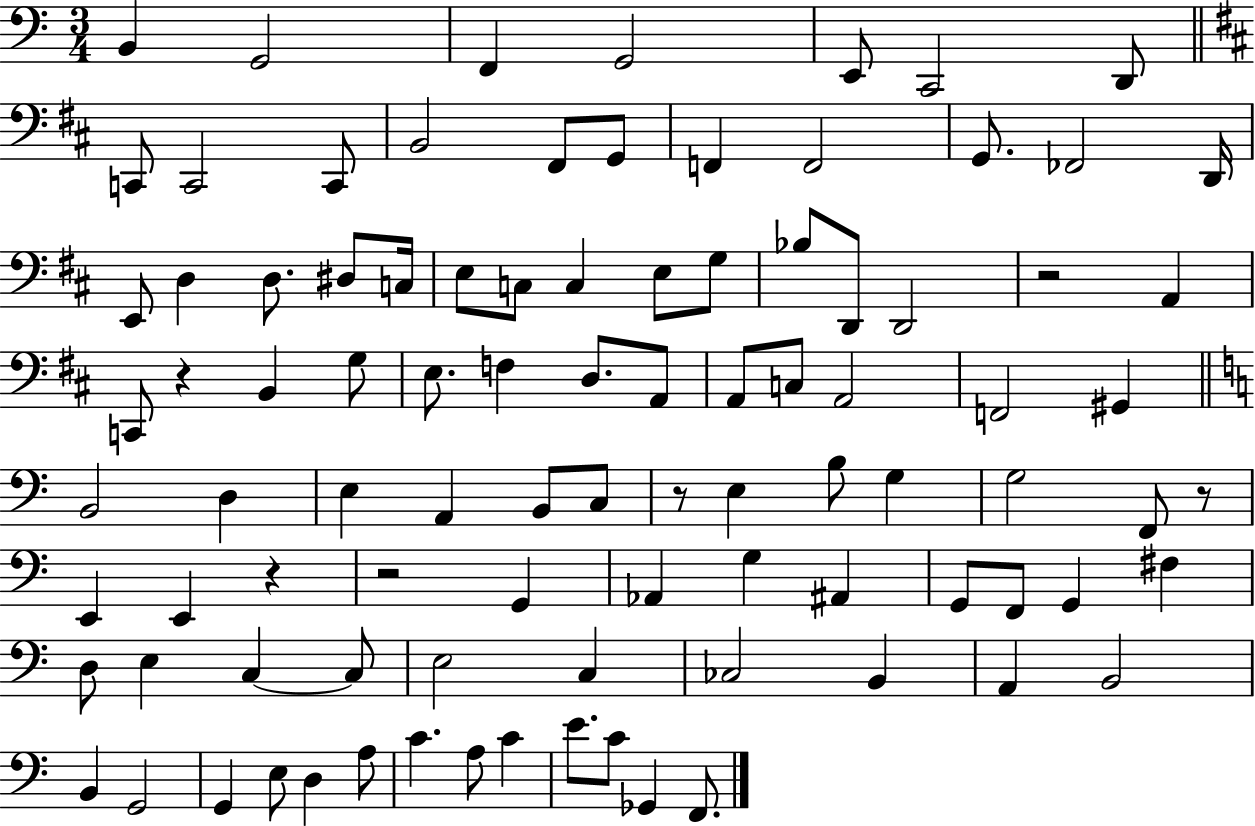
{
  \clef bass
  \numericTimeSignature
  \time 3/4
  \key c \major
  b,4 g,2 | f,4 g,2 | e,8 c,2 d,8 | \bar "||" \break \key d \major c,8 c,2 c,8 | b,2 fis,8 g,8 | f,4 f,2 | g,8. fes,2 d,16 | \break e,8 d4 d8. dis8 c16 | e8 c8 c4 e8 g8 | bes8 d,8 d,2 | r2 a,4 | \break c,8 r4 b,4 g8 | e8. f4 d8. a,8 | a,8 c8 a,2 | f,2 gis,4 | \break \bar "||" \break \key c \major b,2 d4 | e4 a,4 b,8 c8 | r8 e4 b8 g4 | g2 f,8 r8 | \break e,4 e,4 r4 | r2 g,4 | aes,4 g4 ais,4 | g,8 f,8 g,4 fis4 | \break d8 e4 c4~ c8 | e2 c4 | ces2 b,4 | a,4 b,2 | \break b,4 g,2 | g,4 e8 d4 a8 | c'4. a8 c'4 | e'8. c'8 ges,4 f,8. | \break \bar "|."
}